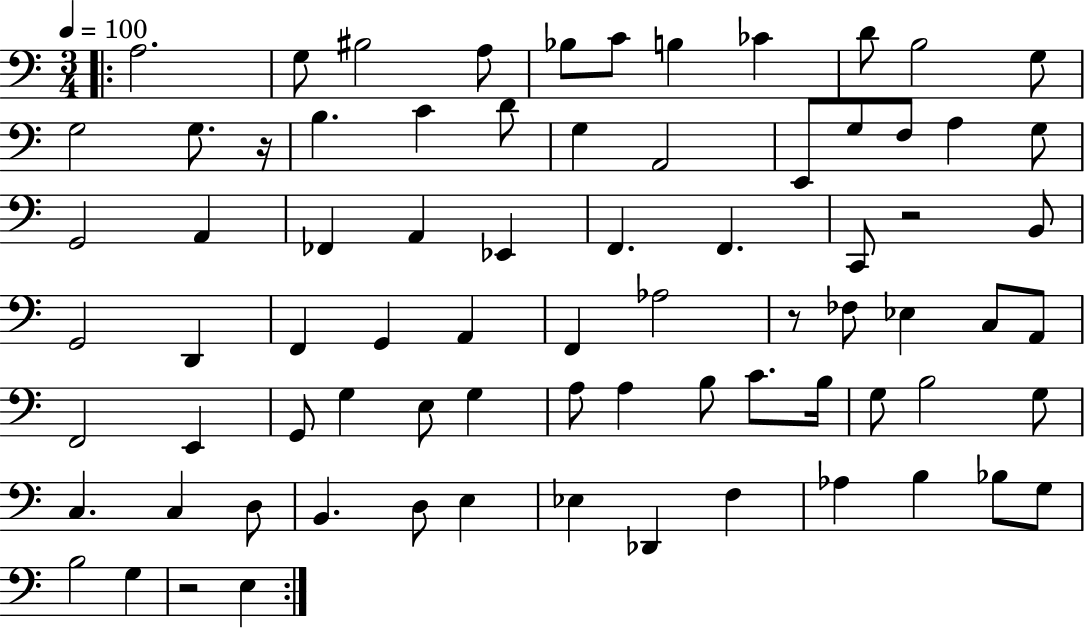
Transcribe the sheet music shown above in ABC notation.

X:1
T:
M:3/4
L:1/8
Q:1/4=100
K:C clef=bass
|: A,6 | G, ^B,4 A, | _B, C =B,2 _C2 | D B,4 G, |
G,4 G,3/2 z/2 | B,3 C2 D | G,2 A,,4 | E,, G, F, A,2 G, |
G,,4 A,,2 | _F,,2 A,,2 _E,,2 | F,,3 F,,3 | C,, z4 B,, |
G,,4 D,,2 | F,,2 G,,2 A,,2 | F,,2 _A,4 | z _F, _E,2 C, A,, |
F,,4 E,,2 | G,, G,2 E, G,2 | A, A,2 B, C3/2 B,/2 | G, B,4 G, |
C,3 C,2 D, | B,,3 D, E,2 | _E,2 _D,,2 F,2 | _A,2 B,2 _B, G, |
B,4 G,2 | z4 E,2 :|